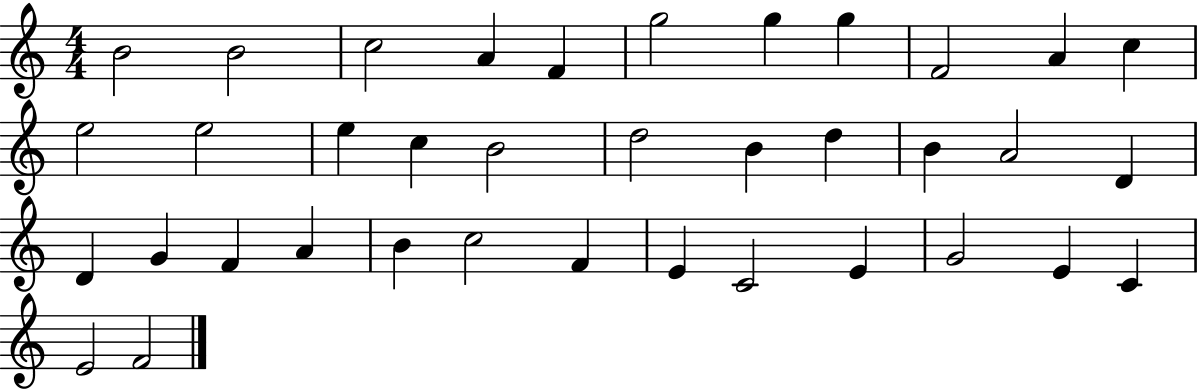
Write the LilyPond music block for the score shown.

{
  \clef treble
  \numericTimeSignature
  \time 4/4
  \key c \major
  b'2 b'2 | c''2 a'4 f'4 | g''2 g''4 g''4 | f'2 a'4 c''4 | \break e''2 e''2 | e''4 c''4 b'2 | d''2 b'4 d''4 | b'4 a'2 d'4 | \break d'4 g'4 f'4 a'4 | b'4 c''2 f'4 | e'4 c'2 e'4 | g'2 e'4 c'4 | \break e'2 f'2 | \bar "|."
}